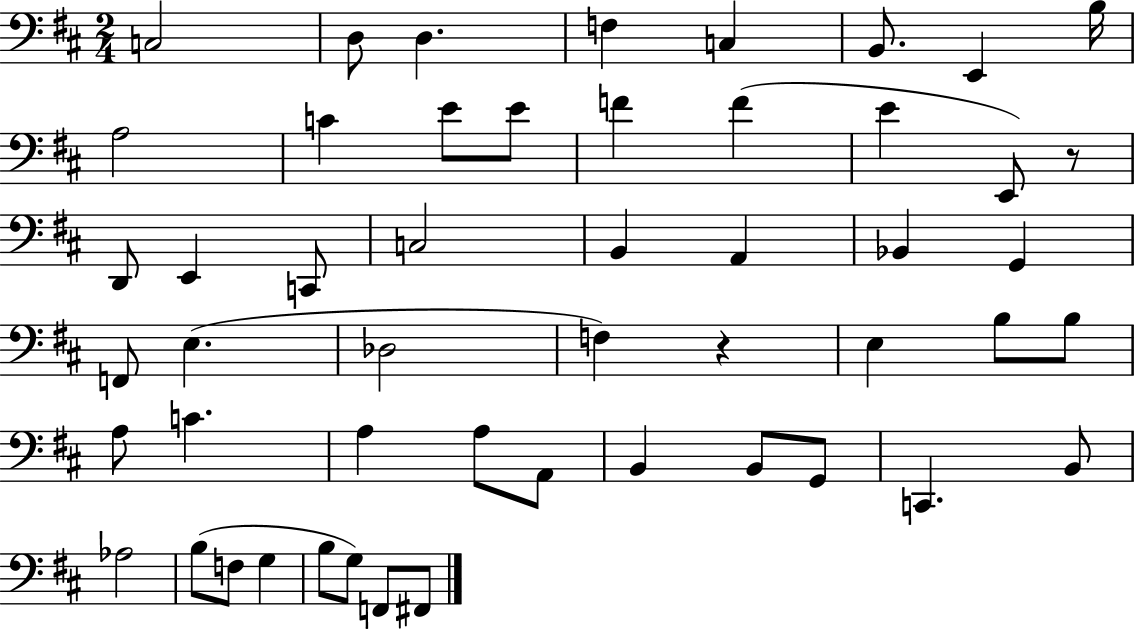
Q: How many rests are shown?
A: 2